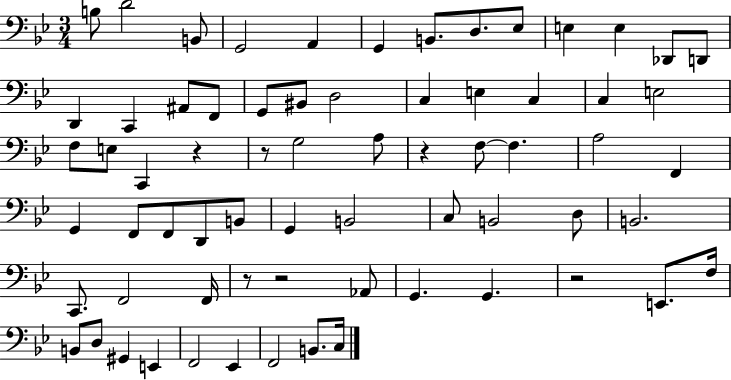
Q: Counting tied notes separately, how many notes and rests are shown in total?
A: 68